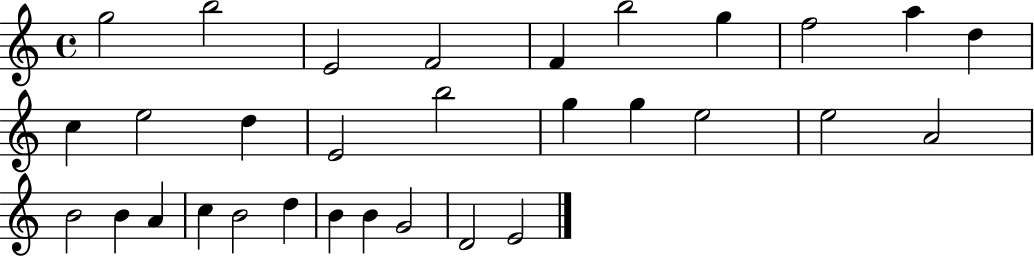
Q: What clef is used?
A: treble